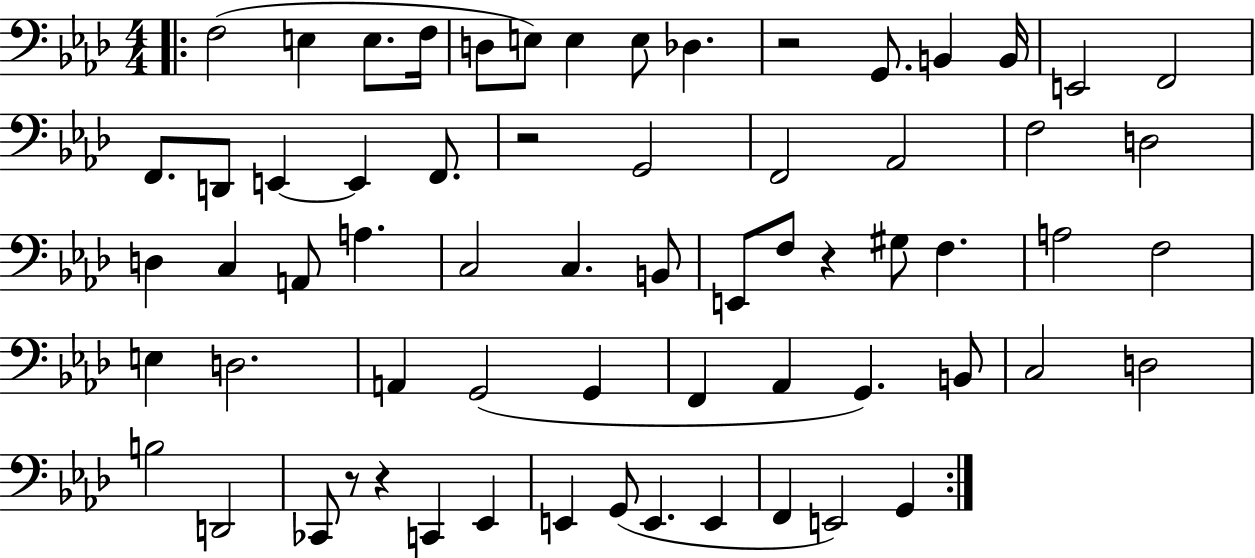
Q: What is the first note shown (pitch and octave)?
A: F3